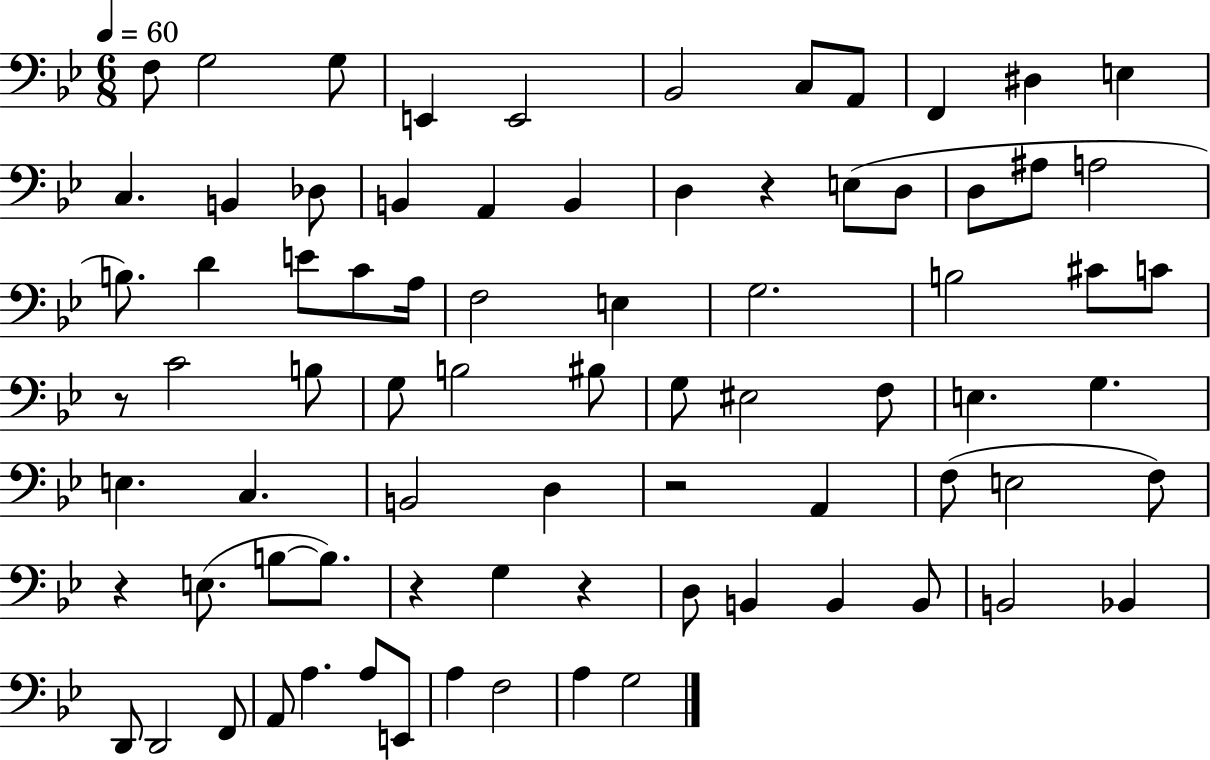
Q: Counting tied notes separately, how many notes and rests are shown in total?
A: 79